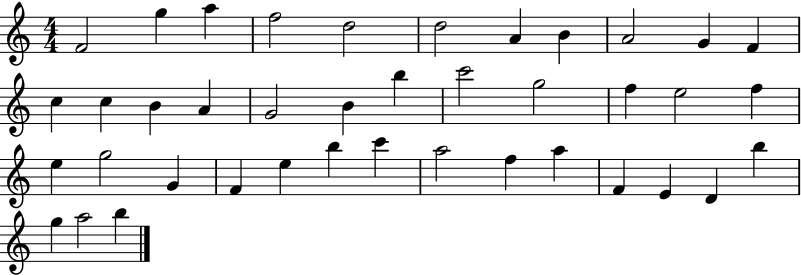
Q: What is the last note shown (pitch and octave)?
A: B5